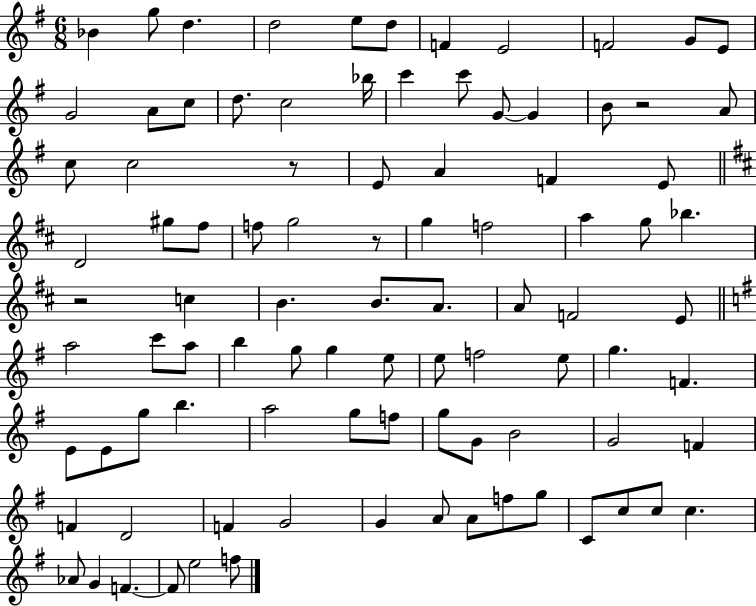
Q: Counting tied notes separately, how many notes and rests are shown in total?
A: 93